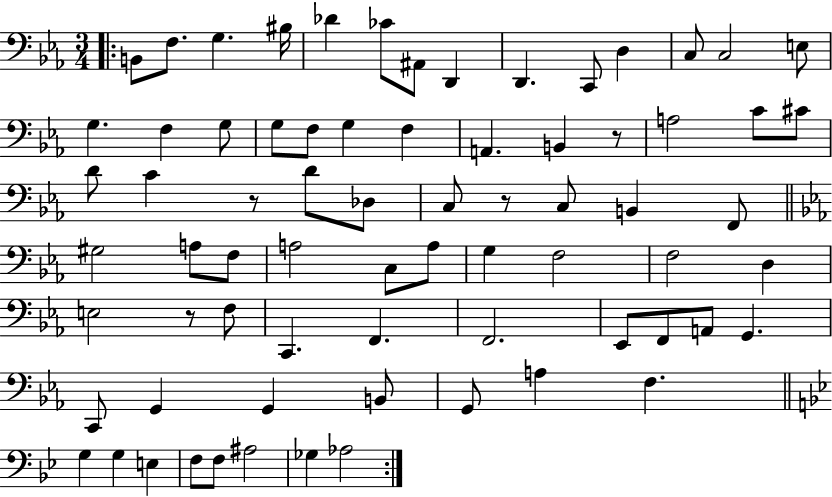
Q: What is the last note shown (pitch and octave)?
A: Ab3